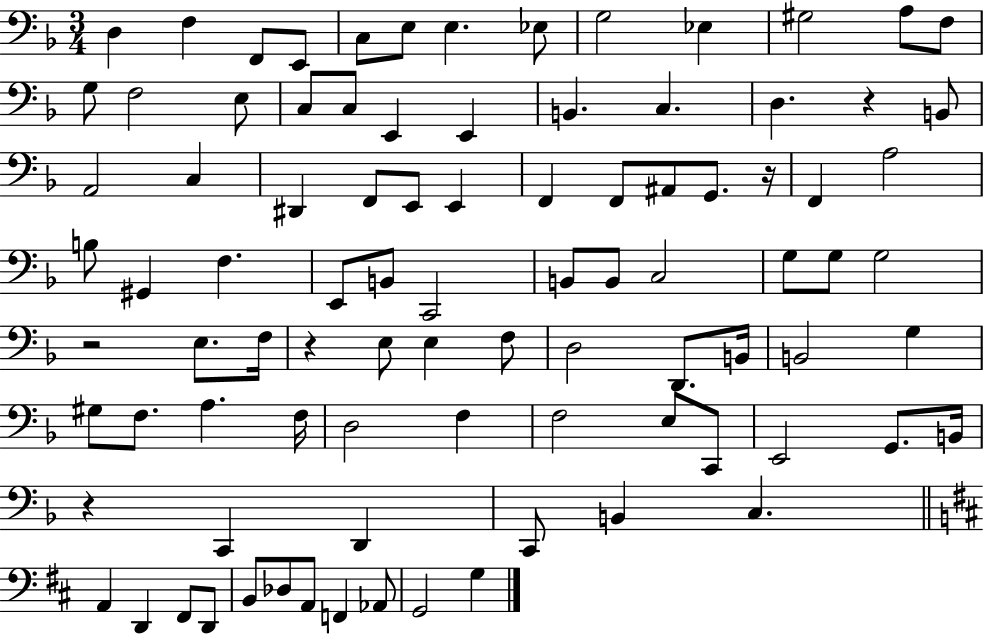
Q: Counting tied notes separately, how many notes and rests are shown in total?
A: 91